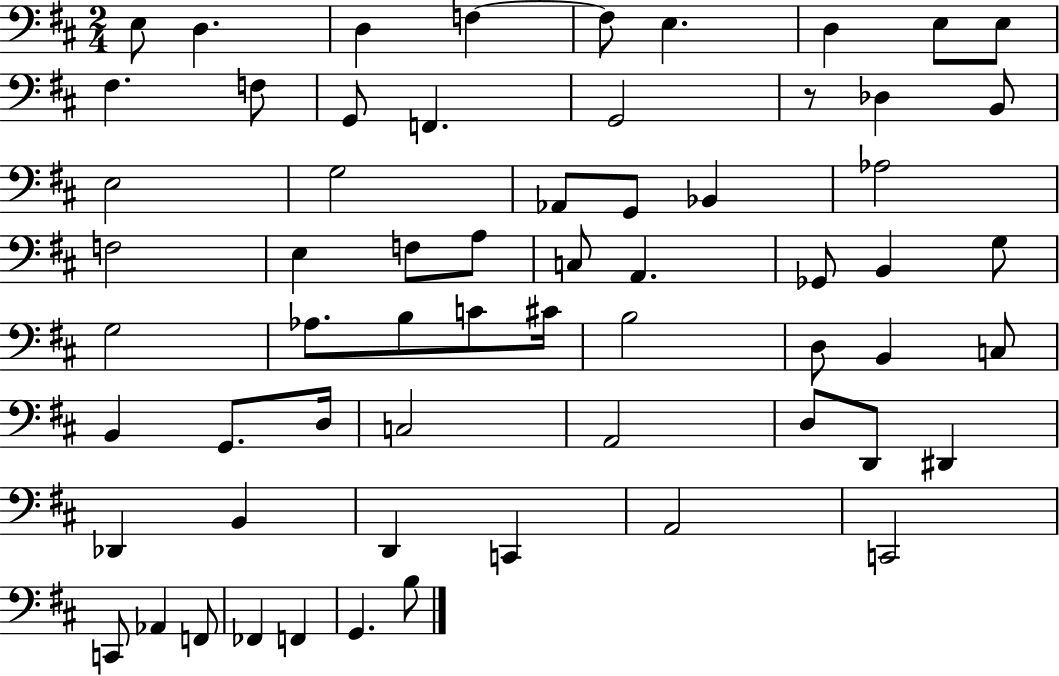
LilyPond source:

{
  \clef bass
  \numericTimeSignature
  \time 2/4
  \key d \major
  e8 d4. | d4 f4~ | f8 e4. | d4 e8 e8 | \break fis4. f8 | g,8 f,4. | g,2 | r8 des4 b,8 | \break e2 | g2 | aes,8 g,8 bes,4 | aes2 | \break f2 | e4 f8 a8 | c8 a,4. | ges,8 b,4 g8 | \break g2 | aes8. b8 c'8 cis'16 | b2 | d8 b,4 c8 | \break b,4 g,8. d16 | c2 | a,2 | d8 d,8 dis,4 | \break des,4 b,4 | d,4 c,4 | a,2 | c,2 | \break c,8 aes,4 f,8 | fes,4 f,4 | g,4. b8 | \bar "|."
}